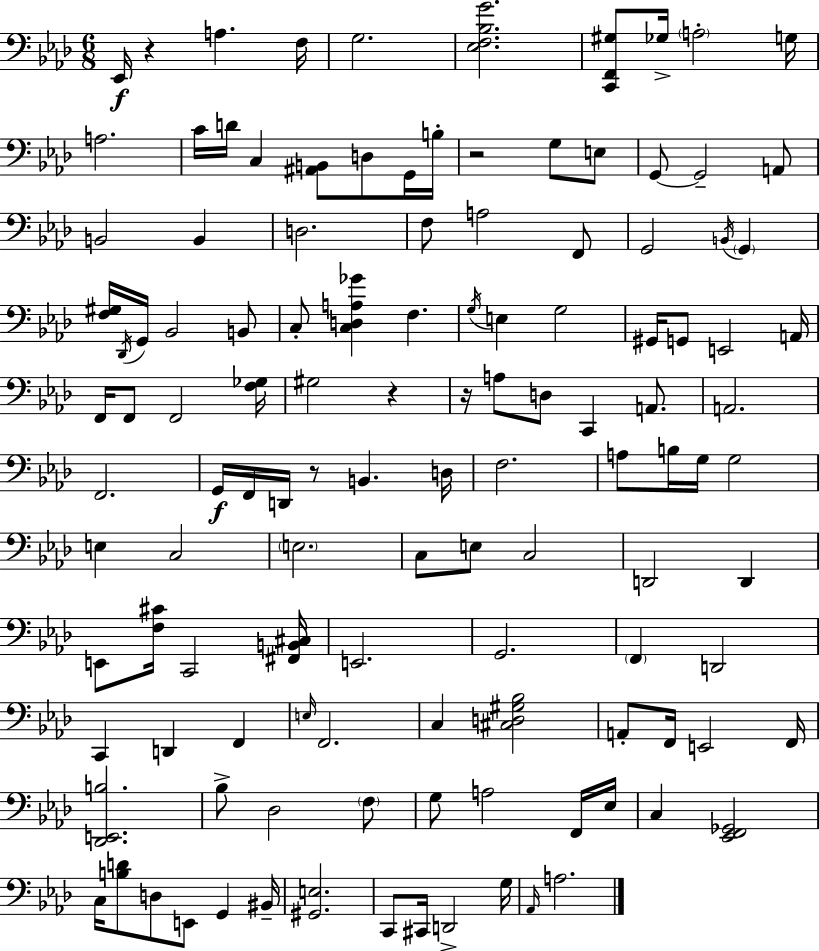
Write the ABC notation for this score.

X:1
T:
M:6/8
L:1/8
K:Fm clef=bass
!f!E,,/2 z2 =A,3 F,/2 | G,6 | [E,F,B,G]6 | [C,,F,,^G,] !accent!_G,/2 .=A,4 =G,/2 |
=A,6 | C/2 =D/2 C,2 [^A,,=B,,] =D, G,,/2 .=B,/2 | z4 G, =E, | G,,- !tenuto!G,,4 =A,, |
=B,,4 =B,,2 | =D,6 | F, =A,4 F,, | G,,4 {/=B,,/2} G,,2 |
[F,^G,]/2 {/D,,/2} =G,,/2 B,,4 =B,, | .C, [C,=D,=A,_G]2 F,3 | {/G,/2} =E,2 G,4 | ^G,,/2 =G,, =E,,4 =A,,/2 |
F,,/2 F,, F,,4 [F,_G,]/2 | ^G,4 z2 | z/2 =A, =D, C,,2 =A,,3/2 | =A,,6 |
F,,6 | !f!G,,/2 F,,/2 =D,,/2 z =B,,3 =D,/2 | F,6 | =A, =B,/2 G,/2 G,4 |
=E,2 C,4 | =E,6 | C, =E, C,4 | =D,,4 =D,,2 |
=E,, [F,^C]/2 =C,,4 [^F,,=B,,^C,]/2 | =E,,6 | G,,6 | F,,2 =D,,4 |
C,,2 =D,,2 F,,2 | {=E,/2} F,,6 | C,2 [^C,=D,^G,B,]4 | .=A,, F,,/2 =E,,4 F,,/2 |
[D,,=E,,=B,]6 | !accent!B, D,4 F, | G, =A,4 F,,/2 E,/2 | C,2 [E,,F,,_G,,]4 |
C,/2 [=B,=D] =D, =E,, G,,2 !tenuto!^B,,/2 | [^G,,=E,]6 | C,, ^C,,/2 !accent!=D,,4 G,/2 | {A,,/2} =A,6 |]